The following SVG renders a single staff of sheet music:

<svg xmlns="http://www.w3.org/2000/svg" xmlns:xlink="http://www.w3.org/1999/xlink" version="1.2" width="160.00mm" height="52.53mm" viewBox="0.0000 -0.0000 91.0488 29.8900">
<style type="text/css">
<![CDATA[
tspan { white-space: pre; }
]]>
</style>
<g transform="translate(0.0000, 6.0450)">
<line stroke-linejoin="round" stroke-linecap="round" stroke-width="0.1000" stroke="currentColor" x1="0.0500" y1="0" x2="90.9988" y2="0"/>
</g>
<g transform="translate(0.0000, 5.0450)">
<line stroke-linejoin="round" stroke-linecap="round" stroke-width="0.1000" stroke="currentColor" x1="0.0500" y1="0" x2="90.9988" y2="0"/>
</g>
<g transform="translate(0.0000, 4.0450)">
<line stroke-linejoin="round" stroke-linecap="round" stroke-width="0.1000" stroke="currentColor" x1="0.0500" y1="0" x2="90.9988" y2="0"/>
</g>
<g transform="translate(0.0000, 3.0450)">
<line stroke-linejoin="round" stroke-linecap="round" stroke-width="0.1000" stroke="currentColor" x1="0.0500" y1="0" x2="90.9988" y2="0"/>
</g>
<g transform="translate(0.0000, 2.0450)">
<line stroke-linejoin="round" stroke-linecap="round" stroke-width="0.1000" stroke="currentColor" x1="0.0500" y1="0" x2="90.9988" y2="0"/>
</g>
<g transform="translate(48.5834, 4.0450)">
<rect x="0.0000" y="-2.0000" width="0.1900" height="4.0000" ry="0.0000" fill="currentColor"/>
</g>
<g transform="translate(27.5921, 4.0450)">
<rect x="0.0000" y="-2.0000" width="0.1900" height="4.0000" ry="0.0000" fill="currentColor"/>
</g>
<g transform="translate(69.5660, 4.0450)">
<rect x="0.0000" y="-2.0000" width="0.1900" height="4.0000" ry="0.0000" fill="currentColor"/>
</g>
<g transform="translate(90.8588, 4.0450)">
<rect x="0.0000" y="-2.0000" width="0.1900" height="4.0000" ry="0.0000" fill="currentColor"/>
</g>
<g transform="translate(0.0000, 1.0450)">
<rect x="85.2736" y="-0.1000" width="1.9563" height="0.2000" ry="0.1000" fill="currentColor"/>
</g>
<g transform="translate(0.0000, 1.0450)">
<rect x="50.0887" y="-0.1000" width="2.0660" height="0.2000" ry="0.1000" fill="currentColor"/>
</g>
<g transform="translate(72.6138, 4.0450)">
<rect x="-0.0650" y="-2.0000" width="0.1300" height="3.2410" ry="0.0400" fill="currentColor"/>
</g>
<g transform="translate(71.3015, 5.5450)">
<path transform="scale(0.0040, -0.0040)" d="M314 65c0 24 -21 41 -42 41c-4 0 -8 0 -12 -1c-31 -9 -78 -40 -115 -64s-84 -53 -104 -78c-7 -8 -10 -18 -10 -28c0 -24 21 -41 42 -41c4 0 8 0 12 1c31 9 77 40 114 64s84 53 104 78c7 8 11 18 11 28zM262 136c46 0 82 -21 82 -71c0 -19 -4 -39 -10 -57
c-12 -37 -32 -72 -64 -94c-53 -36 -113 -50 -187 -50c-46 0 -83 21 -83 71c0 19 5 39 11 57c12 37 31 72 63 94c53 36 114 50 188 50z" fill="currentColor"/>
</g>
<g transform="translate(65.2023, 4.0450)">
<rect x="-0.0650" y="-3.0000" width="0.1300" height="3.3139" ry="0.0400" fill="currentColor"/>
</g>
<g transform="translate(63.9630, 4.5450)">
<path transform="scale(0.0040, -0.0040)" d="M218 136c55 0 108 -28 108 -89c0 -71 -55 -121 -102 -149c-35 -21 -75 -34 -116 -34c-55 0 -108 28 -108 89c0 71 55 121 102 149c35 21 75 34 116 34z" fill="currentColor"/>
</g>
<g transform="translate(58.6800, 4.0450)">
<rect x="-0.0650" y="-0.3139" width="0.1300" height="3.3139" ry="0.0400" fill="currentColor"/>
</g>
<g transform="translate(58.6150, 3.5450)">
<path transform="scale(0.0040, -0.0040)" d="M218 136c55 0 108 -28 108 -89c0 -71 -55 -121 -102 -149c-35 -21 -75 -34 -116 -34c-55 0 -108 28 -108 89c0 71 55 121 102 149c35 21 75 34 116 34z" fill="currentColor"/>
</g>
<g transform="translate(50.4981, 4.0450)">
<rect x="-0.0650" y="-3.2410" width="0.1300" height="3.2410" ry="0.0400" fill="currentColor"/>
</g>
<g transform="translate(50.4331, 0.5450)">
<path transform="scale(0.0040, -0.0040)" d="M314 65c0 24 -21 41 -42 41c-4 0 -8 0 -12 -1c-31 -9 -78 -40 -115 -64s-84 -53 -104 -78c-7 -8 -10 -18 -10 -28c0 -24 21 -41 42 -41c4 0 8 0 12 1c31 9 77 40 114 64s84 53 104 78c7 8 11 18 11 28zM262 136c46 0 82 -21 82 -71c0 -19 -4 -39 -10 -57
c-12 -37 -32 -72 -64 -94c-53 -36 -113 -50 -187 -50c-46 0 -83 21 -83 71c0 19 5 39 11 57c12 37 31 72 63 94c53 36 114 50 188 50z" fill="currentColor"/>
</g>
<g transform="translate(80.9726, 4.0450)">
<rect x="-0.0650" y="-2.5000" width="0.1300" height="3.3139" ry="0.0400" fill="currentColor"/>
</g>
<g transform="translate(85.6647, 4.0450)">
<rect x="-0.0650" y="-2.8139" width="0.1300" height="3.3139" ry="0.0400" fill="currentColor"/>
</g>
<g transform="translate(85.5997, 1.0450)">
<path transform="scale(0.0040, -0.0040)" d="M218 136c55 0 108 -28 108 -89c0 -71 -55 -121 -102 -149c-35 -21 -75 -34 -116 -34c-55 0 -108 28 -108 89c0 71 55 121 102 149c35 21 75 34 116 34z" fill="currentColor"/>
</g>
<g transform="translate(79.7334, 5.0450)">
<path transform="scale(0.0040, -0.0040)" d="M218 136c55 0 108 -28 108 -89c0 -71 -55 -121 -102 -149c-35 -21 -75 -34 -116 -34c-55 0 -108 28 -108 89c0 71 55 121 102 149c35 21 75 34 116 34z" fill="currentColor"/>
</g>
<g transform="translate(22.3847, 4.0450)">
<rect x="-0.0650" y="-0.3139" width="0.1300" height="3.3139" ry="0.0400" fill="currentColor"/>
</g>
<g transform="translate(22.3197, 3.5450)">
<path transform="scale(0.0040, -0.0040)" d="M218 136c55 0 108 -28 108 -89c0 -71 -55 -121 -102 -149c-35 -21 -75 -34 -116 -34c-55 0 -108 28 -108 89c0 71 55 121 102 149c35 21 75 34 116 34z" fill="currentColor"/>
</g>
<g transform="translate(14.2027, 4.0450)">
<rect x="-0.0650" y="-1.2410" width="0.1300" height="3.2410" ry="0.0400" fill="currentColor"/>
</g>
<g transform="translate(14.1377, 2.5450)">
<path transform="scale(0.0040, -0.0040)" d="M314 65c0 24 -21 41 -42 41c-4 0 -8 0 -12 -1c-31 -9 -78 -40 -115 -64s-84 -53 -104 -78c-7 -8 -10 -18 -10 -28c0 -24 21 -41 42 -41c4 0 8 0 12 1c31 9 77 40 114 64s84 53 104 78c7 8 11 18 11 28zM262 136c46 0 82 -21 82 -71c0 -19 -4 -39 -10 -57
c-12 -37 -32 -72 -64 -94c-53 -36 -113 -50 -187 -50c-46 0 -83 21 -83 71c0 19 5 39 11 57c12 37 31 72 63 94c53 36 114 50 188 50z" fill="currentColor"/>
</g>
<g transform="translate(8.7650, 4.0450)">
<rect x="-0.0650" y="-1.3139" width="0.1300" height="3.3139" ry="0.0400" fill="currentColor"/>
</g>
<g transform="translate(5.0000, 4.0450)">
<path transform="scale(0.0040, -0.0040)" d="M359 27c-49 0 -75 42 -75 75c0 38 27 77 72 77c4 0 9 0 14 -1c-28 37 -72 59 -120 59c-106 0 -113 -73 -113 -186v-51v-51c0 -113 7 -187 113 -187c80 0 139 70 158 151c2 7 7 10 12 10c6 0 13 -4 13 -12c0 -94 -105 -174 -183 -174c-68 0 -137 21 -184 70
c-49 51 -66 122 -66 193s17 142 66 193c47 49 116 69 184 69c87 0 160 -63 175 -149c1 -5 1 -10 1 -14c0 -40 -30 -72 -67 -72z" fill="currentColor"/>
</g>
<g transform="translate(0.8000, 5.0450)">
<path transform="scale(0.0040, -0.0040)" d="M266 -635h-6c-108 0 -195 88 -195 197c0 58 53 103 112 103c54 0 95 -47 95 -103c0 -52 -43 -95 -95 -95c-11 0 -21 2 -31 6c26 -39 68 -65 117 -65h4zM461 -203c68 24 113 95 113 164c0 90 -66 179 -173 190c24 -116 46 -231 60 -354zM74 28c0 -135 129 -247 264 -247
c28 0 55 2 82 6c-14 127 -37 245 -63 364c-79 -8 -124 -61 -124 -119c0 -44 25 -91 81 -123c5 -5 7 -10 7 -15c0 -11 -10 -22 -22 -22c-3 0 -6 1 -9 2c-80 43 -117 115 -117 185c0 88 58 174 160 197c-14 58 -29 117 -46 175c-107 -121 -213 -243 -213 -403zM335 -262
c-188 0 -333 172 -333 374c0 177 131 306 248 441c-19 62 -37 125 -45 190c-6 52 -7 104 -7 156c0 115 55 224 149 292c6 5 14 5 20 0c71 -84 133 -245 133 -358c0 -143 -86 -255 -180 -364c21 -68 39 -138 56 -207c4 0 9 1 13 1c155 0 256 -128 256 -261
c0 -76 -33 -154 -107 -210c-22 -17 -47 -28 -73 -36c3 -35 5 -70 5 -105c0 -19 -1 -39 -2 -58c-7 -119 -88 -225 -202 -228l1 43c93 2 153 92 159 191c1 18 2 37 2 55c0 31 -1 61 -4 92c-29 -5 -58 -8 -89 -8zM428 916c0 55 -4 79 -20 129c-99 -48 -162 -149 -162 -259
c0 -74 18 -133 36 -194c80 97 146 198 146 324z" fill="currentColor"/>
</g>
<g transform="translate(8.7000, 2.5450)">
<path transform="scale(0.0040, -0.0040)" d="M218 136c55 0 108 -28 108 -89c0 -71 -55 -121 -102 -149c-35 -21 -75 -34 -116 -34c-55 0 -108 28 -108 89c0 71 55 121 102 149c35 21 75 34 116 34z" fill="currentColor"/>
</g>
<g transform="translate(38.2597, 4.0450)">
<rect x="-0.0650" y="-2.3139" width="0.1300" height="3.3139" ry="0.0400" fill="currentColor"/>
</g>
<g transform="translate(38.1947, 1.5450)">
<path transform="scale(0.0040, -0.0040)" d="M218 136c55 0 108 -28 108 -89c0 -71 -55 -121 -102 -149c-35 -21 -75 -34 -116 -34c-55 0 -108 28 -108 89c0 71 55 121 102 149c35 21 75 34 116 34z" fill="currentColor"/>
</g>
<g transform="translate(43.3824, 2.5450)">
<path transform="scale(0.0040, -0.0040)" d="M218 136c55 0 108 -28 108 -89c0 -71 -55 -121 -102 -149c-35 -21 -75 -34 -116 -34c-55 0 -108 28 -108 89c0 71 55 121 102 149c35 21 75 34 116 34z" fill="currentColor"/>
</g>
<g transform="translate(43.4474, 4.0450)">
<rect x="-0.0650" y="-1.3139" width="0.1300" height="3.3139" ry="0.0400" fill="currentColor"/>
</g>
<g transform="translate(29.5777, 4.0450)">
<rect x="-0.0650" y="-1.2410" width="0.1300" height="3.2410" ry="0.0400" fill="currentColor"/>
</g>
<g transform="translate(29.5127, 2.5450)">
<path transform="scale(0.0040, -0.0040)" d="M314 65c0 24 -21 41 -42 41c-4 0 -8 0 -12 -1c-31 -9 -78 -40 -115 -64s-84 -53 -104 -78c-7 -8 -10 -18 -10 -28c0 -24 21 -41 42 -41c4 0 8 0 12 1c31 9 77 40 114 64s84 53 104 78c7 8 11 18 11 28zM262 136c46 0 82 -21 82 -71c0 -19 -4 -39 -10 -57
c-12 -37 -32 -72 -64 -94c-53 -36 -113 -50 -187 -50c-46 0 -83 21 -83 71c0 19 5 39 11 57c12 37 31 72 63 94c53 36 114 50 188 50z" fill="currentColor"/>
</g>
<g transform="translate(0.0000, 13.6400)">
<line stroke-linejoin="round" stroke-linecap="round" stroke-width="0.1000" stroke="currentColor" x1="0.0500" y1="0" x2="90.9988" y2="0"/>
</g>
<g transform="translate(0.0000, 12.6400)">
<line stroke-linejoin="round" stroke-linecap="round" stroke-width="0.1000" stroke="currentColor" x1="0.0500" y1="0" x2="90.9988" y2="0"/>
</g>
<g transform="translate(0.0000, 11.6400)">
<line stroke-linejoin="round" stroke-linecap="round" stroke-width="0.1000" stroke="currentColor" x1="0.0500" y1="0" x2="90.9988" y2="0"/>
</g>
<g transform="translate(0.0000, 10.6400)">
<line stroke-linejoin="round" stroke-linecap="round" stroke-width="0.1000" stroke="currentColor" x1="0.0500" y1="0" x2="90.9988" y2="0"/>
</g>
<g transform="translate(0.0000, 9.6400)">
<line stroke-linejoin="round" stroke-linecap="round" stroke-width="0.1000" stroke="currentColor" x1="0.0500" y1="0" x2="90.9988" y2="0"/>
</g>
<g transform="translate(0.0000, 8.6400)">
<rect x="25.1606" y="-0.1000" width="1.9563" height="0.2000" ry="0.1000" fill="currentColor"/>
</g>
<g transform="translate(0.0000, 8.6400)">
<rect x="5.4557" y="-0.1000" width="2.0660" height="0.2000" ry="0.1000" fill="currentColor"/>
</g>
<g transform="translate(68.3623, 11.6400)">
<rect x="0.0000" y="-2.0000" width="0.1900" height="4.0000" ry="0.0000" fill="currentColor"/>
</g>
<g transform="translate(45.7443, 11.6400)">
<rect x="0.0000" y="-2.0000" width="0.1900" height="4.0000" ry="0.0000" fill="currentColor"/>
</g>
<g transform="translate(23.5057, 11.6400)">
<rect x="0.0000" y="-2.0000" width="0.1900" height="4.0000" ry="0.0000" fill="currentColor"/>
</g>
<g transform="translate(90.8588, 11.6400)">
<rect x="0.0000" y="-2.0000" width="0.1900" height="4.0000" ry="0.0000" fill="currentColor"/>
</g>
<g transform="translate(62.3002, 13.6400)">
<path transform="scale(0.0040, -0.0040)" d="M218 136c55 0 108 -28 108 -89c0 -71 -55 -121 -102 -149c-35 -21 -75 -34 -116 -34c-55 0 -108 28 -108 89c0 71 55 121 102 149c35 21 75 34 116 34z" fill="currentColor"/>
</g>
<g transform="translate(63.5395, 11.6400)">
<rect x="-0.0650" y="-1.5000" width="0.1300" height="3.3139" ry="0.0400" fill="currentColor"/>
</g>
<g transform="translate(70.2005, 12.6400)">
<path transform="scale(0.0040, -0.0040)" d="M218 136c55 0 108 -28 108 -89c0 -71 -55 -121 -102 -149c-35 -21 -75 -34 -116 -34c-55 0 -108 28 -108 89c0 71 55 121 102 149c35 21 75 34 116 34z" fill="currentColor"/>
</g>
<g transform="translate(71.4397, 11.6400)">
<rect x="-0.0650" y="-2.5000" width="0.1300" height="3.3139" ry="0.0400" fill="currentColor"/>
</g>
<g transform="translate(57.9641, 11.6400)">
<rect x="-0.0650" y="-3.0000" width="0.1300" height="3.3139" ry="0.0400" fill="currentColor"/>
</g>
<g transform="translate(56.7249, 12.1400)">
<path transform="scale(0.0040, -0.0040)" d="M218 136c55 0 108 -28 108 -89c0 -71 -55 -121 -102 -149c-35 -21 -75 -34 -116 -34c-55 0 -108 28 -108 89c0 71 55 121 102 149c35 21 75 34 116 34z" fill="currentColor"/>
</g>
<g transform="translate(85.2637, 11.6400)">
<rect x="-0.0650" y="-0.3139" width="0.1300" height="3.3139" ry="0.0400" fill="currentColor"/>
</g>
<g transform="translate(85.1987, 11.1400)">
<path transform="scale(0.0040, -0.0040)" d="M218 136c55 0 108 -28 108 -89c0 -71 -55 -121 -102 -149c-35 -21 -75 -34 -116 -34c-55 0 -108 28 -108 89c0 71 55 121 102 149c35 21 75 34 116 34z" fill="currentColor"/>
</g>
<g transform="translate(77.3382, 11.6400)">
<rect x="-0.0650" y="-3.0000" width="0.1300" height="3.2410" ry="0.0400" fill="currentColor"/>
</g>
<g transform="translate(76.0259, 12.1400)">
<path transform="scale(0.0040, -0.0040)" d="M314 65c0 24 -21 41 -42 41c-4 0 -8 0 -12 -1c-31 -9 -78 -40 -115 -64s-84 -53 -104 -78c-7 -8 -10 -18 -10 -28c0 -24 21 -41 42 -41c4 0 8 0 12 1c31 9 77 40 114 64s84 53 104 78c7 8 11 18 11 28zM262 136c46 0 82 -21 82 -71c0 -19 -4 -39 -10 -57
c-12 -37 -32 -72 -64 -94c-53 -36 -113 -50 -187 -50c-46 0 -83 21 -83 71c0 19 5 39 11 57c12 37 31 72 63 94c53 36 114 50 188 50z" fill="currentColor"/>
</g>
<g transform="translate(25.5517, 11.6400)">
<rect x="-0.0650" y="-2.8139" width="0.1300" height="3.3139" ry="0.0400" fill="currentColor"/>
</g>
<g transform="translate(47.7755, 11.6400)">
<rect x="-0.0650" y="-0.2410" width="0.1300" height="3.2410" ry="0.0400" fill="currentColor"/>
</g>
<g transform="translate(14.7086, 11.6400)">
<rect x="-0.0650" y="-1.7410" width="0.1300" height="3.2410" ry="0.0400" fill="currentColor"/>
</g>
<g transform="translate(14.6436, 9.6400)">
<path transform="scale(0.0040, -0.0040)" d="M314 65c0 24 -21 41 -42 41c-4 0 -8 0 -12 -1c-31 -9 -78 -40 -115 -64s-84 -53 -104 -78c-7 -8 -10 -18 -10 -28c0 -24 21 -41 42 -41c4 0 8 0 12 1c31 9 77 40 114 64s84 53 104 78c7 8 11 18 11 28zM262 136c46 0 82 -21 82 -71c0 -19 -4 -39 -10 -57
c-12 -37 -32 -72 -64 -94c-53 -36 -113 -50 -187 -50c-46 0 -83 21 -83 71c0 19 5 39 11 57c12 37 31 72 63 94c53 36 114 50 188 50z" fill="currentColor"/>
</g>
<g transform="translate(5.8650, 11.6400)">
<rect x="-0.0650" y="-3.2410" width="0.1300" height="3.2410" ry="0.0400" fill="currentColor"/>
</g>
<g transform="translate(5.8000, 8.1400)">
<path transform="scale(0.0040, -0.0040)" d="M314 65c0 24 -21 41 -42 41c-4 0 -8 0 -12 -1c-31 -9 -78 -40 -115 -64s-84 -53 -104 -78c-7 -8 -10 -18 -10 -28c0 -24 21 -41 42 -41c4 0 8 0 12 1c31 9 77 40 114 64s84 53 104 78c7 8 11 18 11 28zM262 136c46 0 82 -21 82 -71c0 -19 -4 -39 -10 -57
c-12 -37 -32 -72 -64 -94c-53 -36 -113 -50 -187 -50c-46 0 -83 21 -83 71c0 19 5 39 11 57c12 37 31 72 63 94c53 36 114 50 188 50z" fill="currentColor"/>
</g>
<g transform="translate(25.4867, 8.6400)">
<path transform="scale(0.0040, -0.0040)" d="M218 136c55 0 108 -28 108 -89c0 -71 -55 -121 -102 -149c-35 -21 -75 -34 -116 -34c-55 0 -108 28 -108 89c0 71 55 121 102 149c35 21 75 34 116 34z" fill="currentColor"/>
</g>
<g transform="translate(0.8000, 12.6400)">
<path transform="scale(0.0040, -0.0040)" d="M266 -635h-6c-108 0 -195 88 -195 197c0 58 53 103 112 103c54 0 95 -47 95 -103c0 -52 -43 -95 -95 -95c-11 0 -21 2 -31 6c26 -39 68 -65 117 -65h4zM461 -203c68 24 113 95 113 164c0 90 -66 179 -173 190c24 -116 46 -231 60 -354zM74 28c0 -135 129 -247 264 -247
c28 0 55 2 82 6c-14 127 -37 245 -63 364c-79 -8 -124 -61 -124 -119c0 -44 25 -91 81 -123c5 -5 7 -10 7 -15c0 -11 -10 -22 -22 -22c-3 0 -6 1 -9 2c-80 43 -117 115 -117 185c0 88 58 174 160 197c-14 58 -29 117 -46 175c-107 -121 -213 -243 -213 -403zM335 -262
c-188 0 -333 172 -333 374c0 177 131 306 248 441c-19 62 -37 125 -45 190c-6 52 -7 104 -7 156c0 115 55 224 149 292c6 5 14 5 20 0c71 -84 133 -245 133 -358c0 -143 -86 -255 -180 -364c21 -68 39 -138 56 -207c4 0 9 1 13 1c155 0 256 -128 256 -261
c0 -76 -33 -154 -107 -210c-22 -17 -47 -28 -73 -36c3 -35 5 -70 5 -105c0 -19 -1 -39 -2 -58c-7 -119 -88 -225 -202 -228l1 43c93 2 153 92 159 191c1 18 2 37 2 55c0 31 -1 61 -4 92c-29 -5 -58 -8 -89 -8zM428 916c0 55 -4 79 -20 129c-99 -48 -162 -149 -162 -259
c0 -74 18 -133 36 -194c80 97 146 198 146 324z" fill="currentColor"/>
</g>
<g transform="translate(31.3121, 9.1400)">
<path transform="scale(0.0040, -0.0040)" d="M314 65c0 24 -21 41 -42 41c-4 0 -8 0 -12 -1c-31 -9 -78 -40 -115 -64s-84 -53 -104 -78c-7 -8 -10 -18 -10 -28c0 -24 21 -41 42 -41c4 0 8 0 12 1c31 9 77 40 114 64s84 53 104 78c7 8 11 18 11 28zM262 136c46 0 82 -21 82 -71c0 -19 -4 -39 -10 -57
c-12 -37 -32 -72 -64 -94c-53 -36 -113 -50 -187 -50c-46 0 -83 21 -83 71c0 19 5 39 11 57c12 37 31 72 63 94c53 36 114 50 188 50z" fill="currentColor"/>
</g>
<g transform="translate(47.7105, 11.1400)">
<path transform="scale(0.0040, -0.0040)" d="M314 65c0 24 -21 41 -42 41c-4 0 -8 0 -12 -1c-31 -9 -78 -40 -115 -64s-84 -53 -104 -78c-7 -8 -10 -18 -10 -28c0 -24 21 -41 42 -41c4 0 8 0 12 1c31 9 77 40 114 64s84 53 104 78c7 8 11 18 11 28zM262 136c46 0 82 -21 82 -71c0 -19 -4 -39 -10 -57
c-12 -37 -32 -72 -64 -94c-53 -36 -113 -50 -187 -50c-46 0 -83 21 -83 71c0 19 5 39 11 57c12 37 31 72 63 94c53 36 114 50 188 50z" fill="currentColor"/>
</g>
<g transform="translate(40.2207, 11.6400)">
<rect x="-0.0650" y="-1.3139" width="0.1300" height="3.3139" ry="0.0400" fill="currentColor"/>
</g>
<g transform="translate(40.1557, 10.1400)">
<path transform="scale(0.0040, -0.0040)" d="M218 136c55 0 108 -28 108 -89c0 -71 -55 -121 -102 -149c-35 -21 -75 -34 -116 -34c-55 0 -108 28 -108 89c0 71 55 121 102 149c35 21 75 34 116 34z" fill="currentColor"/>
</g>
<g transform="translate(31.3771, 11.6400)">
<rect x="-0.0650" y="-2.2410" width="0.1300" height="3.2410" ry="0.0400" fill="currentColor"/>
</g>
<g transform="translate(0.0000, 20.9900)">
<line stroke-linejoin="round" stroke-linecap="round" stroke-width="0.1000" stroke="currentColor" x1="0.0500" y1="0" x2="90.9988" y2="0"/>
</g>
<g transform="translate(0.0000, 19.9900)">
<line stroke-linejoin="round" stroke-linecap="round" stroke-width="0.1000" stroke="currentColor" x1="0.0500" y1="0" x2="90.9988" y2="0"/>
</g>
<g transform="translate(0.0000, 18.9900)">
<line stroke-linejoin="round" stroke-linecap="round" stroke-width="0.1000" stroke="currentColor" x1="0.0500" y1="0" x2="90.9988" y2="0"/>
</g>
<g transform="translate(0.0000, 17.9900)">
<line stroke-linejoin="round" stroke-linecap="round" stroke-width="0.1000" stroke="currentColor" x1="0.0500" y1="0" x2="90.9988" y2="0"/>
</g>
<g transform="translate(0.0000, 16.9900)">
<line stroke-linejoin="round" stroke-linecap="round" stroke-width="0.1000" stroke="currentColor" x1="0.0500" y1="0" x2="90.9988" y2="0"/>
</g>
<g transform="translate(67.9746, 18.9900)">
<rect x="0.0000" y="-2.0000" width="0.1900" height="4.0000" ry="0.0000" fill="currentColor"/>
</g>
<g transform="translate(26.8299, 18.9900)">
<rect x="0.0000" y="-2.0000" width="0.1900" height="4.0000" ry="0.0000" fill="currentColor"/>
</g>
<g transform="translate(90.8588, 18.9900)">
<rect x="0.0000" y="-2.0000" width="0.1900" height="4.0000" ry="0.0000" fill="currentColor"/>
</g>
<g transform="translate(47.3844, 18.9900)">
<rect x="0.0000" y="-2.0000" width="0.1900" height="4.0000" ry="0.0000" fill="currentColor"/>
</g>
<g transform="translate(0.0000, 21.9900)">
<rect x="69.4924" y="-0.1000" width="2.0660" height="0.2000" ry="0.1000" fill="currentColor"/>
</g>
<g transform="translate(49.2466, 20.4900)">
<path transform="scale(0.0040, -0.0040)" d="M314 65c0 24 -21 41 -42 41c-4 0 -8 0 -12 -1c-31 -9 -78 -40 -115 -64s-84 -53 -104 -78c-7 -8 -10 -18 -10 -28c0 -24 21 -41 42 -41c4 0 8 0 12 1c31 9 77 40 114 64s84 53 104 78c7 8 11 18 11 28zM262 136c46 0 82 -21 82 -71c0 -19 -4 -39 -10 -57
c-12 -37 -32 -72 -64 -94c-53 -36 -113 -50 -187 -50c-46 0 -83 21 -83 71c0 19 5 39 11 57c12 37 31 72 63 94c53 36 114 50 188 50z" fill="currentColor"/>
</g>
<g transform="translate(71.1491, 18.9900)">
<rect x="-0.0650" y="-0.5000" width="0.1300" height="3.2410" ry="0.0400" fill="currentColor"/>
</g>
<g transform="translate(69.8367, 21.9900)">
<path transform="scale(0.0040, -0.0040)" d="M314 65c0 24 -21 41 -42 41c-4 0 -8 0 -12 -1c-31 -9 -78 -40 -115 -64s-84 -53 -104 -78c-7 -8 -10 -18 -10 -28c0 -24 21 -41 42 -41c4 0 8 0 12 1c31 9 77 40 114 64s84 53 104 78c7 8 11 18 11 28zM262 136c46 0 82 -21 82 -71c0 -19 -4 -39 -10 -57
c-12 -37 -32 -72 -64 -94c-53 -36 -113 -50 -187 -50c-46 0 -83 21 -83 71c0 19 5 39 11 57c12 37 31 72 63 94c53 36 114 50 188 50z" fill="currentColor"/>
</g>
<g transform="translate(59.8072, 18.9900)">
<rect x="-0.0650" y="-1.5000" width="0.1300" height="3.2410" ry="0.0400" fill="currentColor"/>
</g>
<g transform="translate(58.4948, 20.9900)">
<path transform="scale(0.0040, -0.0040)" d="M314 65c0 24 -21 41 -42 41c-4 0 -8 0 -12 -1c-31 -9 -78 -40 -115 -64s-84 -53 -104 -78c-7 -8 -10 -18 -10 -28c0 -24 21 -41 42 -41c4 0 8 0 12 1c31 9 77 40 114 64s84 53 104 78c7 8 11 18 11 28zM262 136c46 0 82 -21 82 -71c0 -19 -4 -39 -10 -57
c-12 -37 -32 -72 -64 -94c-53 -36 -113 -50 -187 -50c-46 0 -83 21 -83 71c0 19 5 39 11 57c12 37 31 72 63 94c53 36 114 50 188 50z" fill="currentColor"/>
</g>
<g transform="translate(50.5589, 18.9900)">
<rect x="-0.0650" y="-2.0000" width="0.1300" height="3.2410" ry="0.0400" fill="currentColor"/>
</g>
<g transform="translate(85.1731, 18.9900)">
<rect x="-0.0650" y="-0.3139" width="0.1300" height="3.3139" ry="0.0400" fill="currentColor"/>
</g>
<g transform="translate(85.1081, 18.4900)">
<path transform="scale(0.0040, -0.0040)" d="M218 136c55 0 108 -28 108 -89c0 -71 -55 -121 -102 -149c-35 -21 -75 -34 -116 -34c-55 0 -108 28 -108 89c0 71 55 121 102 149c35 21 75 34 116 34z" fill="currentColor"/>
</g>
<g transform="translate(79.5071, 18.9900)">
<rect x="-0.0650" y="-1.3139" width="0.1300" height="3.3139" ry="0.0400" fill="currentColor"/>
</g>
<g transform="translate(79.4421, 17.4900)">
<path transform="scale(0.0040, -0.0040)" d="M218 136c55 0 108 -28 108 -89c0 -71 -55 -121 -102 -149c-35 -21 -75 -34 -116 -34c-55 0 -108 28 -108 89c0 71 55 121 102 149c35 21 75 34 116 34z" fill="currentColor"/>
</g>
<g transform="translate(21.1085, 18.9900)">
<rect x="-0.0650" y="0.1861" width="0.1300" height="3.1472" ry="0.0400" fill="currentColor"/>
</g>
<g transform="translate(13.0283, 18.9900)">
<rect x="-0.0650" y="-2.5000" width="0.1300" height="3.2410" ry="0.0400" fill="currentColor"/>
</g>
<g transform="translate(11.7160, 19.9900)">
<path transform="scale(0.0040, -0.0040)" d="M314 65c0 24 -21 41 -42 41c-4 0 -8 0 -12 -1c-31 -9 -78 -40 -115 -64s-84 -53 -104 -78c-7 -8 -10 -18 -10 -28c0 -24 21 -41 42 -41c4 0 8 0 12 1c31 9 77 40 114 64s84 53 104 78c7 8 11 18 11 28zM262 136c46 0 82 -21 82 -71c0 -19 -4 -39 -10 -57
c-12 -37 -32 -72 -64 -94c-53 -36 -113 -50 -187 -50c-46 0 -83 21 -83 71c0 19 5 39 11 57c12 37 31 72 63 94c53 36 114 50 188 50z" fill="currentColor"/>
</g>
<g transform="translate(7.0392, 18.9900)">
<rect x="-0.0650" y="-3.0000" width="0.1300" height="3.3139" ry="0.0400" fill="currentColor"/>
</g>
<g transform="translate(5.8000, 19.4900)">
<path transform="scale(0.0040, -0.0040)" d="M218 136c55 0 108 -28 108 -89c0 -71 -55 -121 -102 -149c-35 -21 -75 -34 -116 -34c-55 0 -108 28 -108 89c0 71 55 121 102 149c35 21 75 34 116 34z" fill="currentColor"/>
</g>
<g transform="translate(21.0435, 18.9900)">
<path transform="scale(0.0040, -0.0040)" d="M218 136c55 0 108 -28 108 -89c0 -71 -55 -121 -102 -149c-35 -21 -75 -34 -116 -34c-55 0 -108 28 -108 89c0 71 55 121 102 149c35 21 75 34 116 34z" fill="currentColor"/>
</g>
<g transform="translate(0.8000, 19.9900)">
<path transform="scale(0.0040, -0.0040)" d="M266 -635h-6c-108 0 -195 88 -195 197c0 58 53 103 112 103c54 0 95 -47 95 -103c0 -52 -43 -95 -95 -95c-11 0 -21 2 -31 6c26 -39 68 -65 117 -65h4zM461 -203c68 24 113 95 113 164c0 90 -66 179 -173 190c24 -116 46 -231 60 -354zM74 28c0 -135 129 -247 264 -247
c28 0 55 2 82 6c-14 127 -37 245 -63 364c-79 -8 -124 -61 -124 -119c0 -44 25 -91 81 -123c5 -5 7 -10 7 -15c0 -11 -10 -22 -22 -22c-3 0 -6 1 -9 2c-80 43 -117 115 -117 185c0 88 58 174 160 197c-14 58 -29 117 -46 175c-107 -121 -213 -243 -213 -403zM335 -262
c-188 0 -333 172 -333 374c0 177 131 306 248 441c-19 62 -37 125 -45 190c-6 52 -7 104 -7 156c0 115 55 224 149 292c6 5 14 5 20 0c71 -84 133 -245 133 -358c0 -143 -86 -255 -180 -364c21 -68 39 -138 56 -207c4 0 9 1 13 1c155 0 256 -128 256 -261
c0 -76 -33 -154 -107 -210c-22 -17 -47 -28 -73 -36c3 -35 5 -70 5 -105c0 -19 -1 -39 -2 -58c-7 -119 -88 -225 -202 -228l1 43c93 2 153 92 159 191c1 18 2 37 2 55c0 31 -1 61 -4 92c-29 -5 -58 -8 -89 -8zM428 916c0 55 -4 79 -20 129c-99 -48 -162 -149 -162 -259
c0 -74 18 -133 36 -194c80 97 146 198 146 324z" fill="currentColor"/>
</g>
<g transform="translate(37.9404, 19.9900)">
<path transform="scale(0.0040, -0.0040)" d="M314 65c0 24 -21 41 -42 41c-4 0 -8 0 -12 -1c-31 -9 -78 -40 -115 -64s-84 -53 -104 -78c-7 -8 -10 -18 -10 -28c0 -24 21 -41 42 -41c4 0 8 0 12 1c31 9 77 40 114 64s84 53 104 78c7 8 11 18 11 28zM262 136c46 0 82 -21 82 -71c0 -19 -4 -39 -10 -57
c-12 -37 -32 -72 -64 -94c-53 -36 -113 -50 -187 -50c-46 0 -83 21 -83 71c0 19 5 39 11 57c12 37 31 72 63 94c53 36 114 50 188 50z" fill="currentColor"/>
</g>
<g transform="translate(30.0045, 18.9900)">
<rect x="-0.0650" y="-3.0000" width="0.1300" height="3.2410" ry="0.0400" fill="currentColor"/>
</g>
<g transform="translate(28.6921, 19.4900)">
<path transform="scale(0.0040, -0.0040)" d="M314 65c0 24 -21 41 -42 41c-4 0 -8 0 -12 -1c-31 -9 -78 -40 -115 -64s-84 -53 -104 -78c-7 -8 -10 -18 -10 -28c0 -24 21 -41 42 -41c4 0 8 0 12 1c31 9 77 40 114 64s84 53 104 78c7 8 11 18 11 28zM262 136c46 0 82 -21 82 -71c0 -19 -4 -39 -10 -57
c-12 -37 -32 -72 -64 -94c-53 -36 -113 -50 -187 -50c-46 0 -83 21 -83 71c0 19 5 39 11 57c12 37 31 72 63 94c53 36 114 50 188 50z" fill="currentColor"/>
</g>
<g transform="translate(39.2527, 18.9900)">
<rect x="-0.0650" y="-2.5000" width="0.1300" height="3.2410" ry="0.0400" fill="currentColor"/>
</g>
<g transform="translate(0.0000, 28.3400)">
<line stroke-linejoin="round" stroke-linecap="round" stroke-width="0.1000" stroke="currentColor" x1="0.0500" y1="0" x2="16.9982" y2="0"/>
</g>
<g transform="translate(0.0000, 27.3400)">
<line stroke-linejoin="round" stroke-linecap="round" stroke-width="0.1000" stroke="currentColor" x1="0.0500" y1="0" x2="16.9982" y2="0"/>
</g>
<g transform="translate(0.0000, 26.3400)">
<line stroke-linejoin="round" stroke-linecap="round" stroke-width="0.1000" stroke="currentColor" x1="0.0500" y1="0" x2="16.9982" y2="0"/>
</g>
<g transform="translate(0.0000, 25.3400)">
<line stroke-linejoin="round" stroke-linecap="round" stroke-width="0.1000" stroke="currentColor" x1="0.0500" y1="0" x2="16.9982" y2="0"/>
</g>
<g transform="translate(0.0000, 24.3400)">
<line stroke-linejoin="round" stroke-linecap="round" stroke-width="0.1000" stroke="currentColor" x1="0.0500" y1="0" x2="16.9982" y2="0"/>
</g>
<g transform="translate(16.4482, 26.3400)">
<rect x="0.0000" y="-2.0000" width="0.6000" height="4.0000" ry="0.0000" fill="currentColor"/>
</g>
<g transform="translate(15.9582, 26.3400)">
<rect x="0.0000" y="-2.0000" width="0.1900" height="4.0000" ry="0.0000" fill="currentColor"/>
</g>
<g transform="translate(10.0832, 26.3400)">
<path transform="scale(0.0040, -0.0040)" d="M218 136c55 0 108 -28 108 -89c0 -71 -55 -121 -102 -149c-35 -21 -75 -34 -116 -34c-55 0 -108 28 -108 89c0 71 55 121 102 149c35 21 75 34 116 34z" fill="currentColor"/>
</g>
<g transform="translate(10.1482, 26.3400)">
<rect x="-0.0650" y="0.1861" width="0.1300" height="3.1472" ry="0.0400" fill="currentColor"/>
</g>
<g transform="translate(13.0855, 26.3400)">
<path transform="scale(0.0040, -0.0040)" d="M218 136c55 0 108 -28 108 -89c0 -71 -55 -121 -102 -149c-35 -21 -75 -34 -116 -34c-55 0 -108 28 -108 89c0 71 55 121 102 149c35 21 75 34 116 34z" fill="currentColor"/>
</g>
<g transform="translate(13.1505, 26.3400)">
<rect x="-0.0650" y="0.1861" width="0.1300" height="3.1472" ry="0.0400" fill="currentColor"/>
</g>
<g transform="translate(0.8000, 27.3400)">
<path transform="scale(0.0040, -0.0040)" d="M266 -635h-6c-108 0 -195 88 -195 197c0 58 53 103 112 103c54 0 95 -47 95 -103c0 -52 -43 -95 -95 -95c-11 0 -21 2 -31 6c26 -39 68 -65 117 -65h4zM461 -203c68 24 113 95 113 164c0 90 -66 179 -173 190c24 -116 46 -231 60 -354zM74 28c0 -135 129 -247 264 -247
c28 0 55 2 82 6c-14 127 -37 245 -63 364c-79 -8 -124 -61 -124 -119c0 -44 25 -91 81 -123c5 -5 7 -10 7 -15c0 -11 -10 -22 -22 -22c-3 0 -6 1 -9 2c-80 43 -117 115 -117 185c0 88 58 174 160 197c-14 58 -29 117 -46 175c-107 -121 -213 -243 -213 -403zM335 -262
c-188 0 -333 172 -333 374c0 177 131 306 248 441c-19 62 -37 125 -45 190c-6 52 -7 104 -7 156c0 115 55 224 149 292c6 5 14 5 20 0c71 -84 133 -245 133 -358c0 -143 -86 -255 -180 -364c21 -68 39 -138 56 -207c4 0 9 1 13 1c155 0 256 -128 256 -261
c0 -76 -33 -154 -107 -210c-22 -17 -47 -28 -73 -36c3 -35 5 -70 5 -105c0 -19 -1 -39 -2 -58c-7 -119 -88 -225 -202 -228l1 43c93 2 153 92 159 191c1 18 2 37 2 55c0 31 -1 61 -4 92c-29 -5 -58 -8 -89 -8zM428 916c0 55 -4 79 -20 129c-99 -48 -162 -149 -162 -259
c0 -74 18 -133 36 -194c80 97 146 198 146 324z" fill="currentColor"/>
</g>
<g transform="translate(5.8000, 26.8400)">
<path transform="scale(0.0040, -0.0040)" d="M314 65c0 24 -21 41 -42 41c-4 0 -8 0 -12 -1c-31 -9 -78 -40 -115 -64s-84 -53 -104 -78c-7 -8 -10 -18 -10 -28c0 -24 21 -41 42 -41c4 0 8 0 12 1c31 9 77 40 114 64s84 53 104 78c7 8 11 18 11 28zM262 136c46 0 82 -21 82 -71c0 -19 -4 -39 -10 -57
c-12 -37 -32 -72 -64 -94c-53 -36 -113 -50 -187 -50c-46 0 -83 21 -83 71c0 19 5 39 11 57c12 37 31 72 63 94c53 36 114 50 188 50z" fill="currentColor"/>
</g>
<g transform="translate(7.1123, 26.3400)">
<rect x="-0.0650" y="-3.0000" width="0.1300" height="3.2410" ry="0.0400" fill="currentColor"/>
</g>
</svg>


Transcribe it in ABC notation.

X:1
T:
M:C
L:1/8
K:C
e2 e4 c2 | e4 g2 e2 | b4 c2 A2 | F4 G2 a2 |
b4 f4 | a2 g4 e2 | c4 A2 E2 | G2 A4 c2 |
A2 G4 B2 | A4 G4 | F4 E4 | C4 e2 c2 |
A4 B2 B2 |]